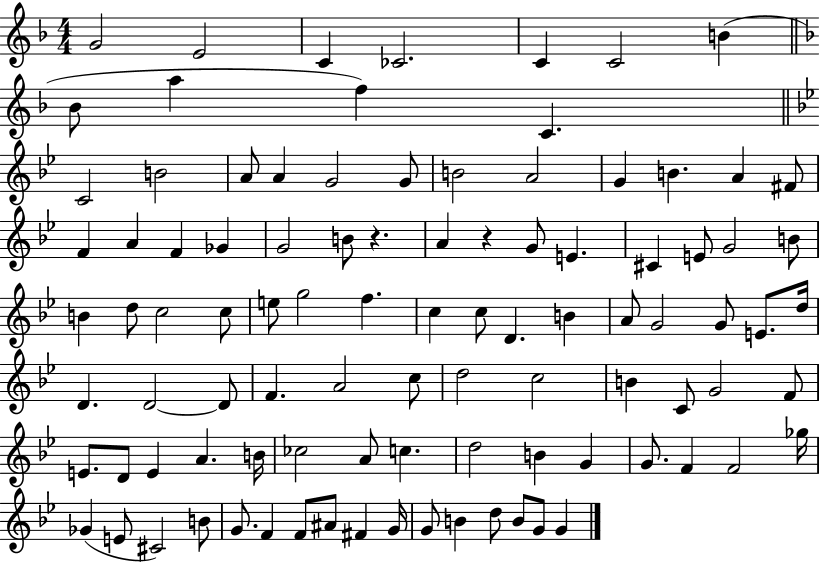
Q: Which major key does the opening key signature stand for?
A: F major